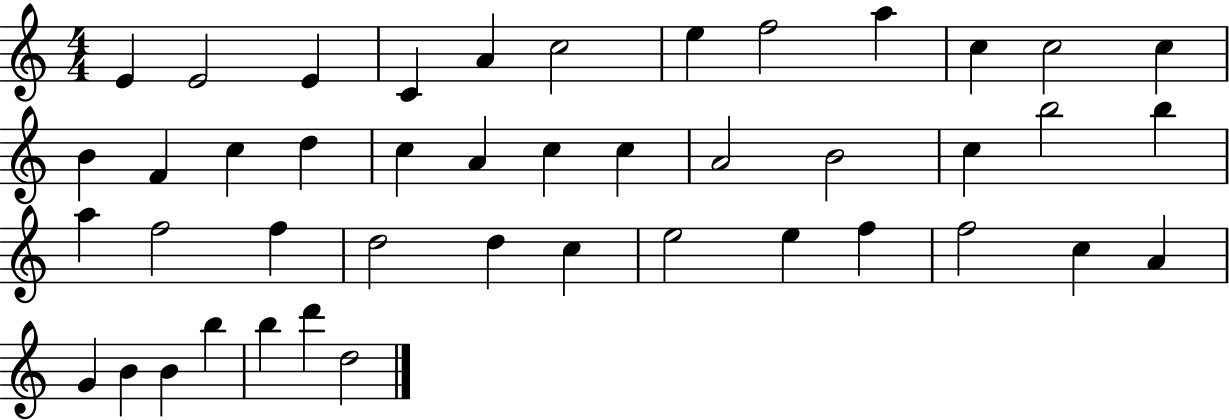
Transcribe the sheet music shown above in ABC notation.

X:1
T:
M:4/4
L:1/8
K:C
E2 E4 E2 | C2 A2 c4 | e2 f4 a2 | c2 c4 c2 |
B2 F2 c2 d2 | c2 A2 c2 c2 | A4 B4 | c2 b4 b2 |
a2 f4 f2 | d4 d2 c2 | e4 e2 f2 | f4 c2 A2 |
G2 B2 B2 b2 | b2 d'2 d4 |]